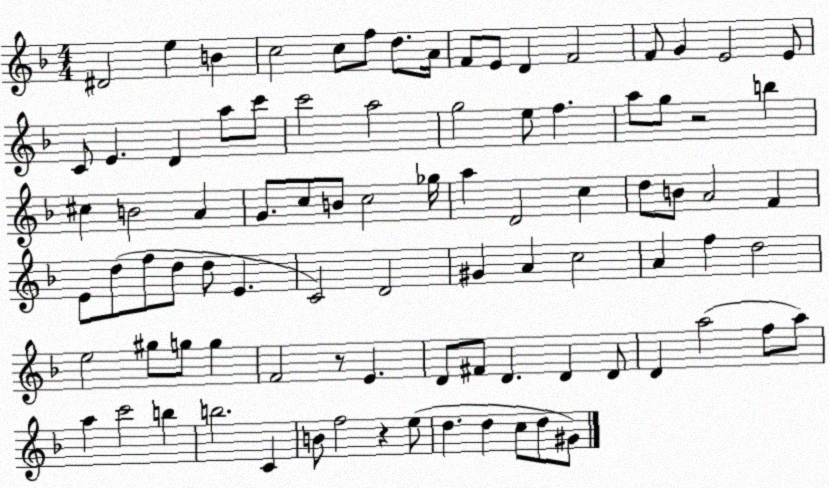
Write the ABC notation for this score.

X:1
T:
M:4/4
L:1/8
K:F
^D4 e2 =B2 | c4 c f d3/2 A/2 | F E D2 F4 | F G2 E4 E |
C E3 D2 a c' | c'4 a4 | g4 e f3 | a g z4 =b2 |
^c2 =B4 A2 | G3/2 c =B c4 _g/2 | a2 D4 c2 | d =B A4 F2 |
E (d f d d E3 | C4) D4 | ^G2 A2 c4 | A2 f2 d4 |
e4 ^g =g =g2 | F4 z E3 | D ^F D3 D2 D | D2 (a4 f a) |
a2 c'4 =b2 | =b6 C2 | =B f4 z2 (e | d3 d2 c d ^G) |]